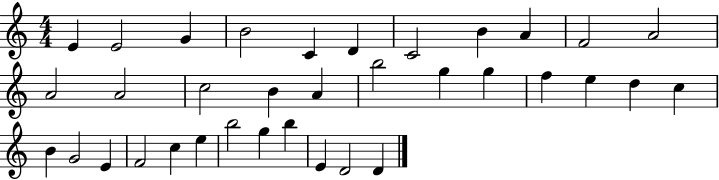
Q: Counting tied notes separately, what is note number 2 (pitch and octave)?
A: E4